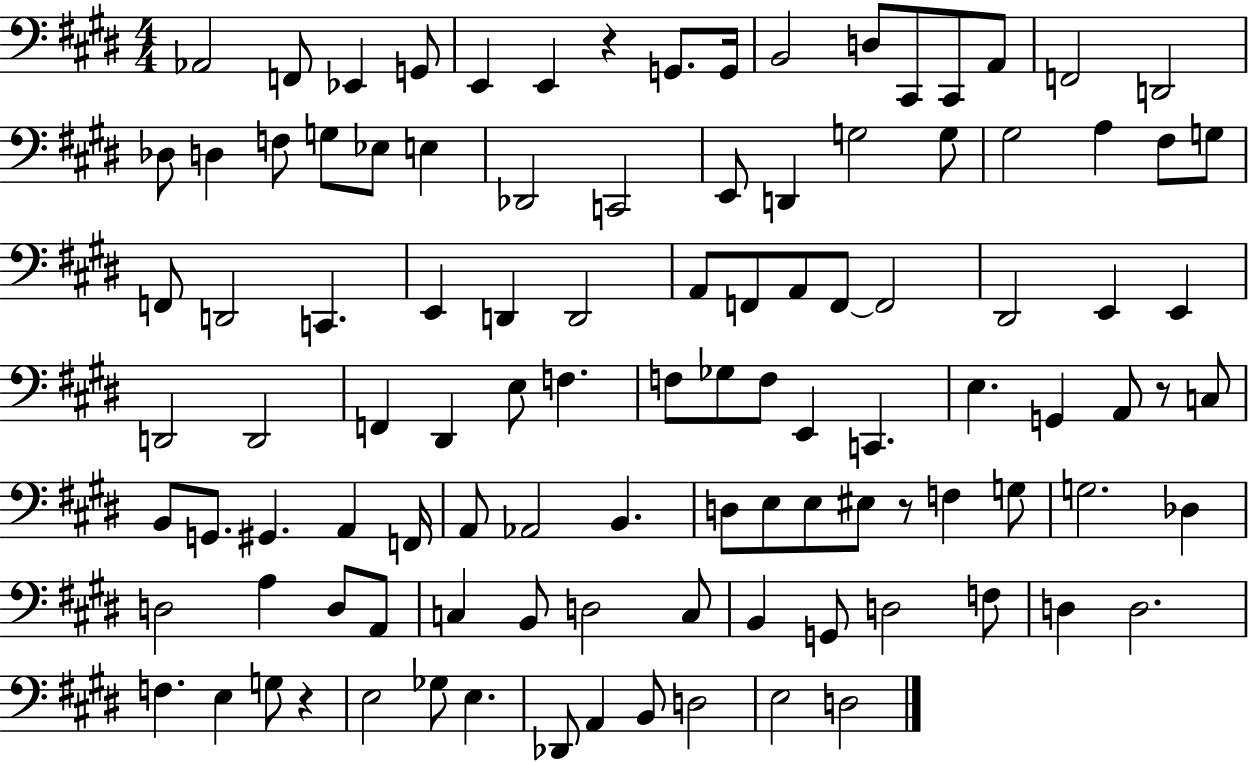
{
  \clef bass
  \numericTimeSignature
  \time 4/4
  \key e \major
  aes,2 f,8 ees,4 g,8 | e,4 e,4 r4 g,8. g,16 | b,2 d8 cis,8 cis,8 a,8 | f,2 d,2 | \break des8 d4 f8 g8 ees8 e4 | des,2 c,2 | e,8 d,4 g2 g8 | gis2 a4 fis8 g8 | \break f,8 d,2 c,4. | e,4 d,4 d,2 | a,8 f,8 a,8 f,8~ f,2 | dis,2 e,4 e,4 | \break d,2 d,2 | f,4 dis,4 e8 f4. | f8 ges8 f8 e,4 c,4. | e4. g,4 a,8 r8 c8 | \break b,8 g,8. gis,4. a,4 f,16 | a,8 aes,2 b,4. | d8 e8 e8 eis8 r8 f4 g8 | g2. des4 | \break d2 a4 d8 a,8 | c4 b,8 d2 c8 | b,4 g,8 d2 f8 | d4 d2. | \break f4. e4 g8 r4 | e2 ges8 e4. | des,8 a,4 b,8 d2 | e2 d2 | \break \bar "|."
}